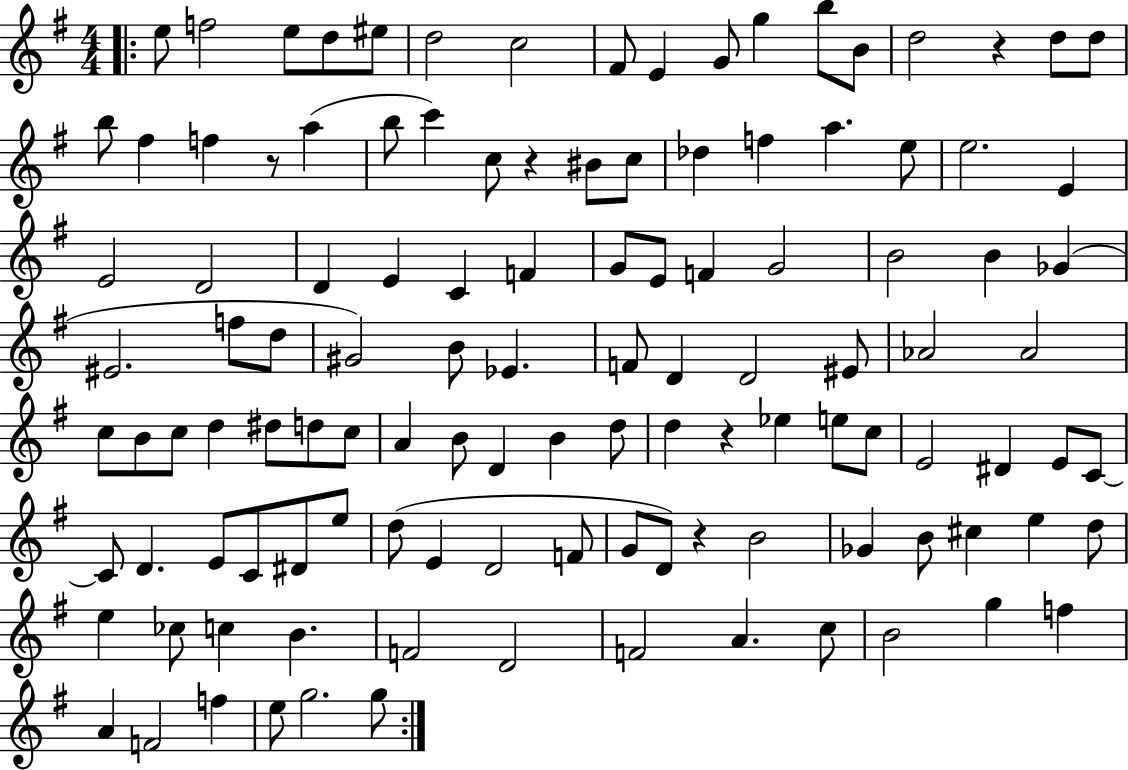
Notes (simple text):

E5/e F5/h E5/e D5/e E#5/e D5/h C5/h F#4/e E4/q G4/e G5/q B5/e B4/e D5/h R/q D5/e D5/e B5/e F#5/q F5/q R/e A5/q B5/e C6/q C5/e R/q B#4/e C5/e Db5/q F5/q A5/q. E5/e E5/h. E4/q E4/h D4/h D4/q E4/q C4/q F4/q G4/e E4/e F4/q G4/h B4/h B4/q Gb4/q E#4/h. F5/e D5/e G#4/h B4/e Eb4/q. F4/e D4/q D4/h E#4/e Ab4/h Ab4/h C5/e B4/e C5/e D5/q D#5/e D5/e C5/e A4/q B4/e D4/q B4/q D5/e D5/q R/q Eb5/q E5/e C5/e E4/h D#4/q E4/e C4/e C4/e D4/q. E4/e C4/e D#4/e E5/e D5/e E4/q D4/h F4/e G4/e D4/e R/q B4/h Gb4/q B4/e C#5/q E5/q D5/e E5/q Cb5/e C5/q B4/q. F4/h D4/h F4/h A4/q. C5/e B4/h G5/q F5/q A4/q F4/h F5/q E5/e G5/h. G5/e